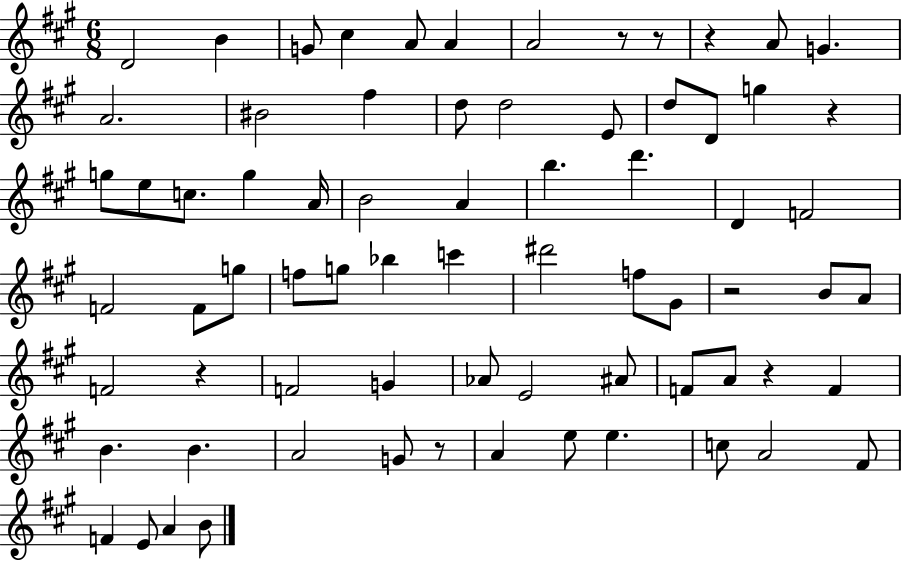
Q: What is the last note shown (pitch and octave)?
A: B4